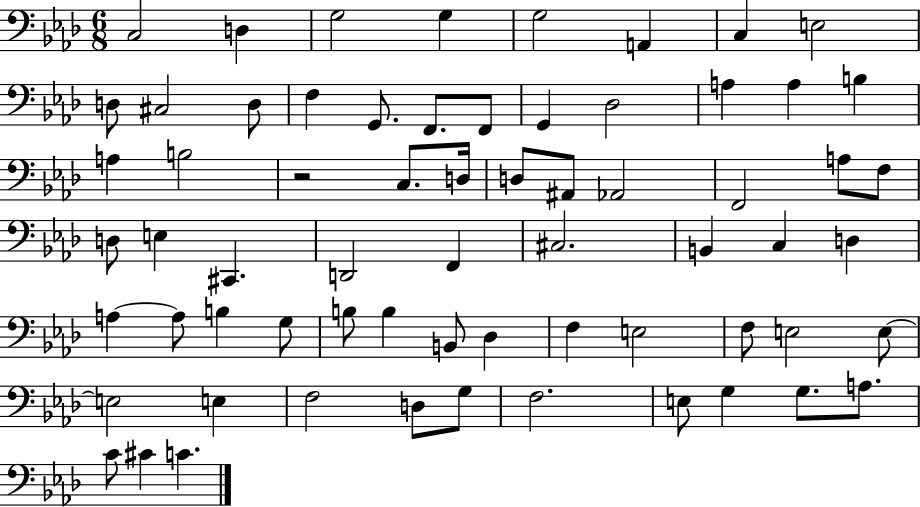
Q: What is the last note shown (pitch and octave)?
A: C4